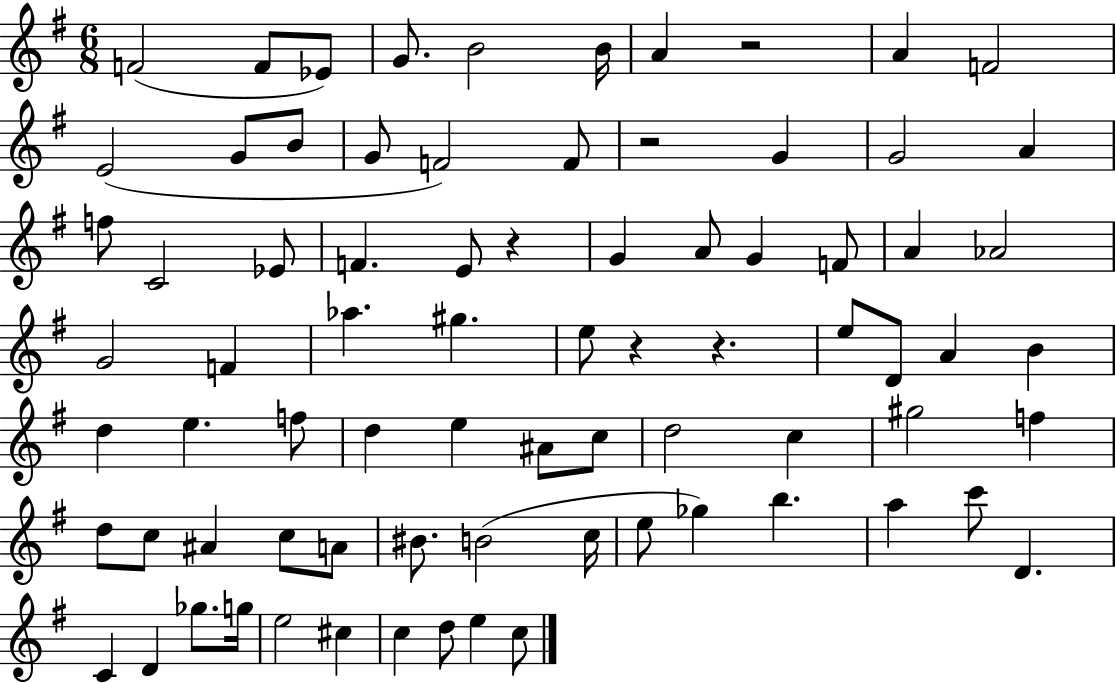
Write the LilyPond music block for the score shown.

{
  \clef treble
  \numericTimeSignature
  \time 6/8
  \key g \major
  f'2( f'8 ees'8) | g'8. b'2 b'16 | a'4 r2 | a'4 f'2 | \break e'2( g'8 b'8 | g'8 f'2) f'8 | r2 g'4 | g'2 a'4 | \break f''8 c'2 ees'8 | f'4. e'8 r4 | g'4 a'8 g'4 f'8 | a'4 aes'2 | \break g'2 f'4 | aes''4. gis''4. | e''8 r4 r4. | e''8 d'8 a'4 b'4 | \break d''4 e''4. f''8 | d''4 e''4 ais'8 c''8 | d''2 c''4 | gis''2 f''4 | \break d''8 c''8 ais'4 c''8 a'8 | bis'8. b'2( c''16 | e''8 ges''4) b''4. | a''4 c'''8 d'4. | \break c'4 d'4 ges''8. g''16 | e''2 cis''4 | c''4 d''8 e''4 c''8 | \bar "|."
}